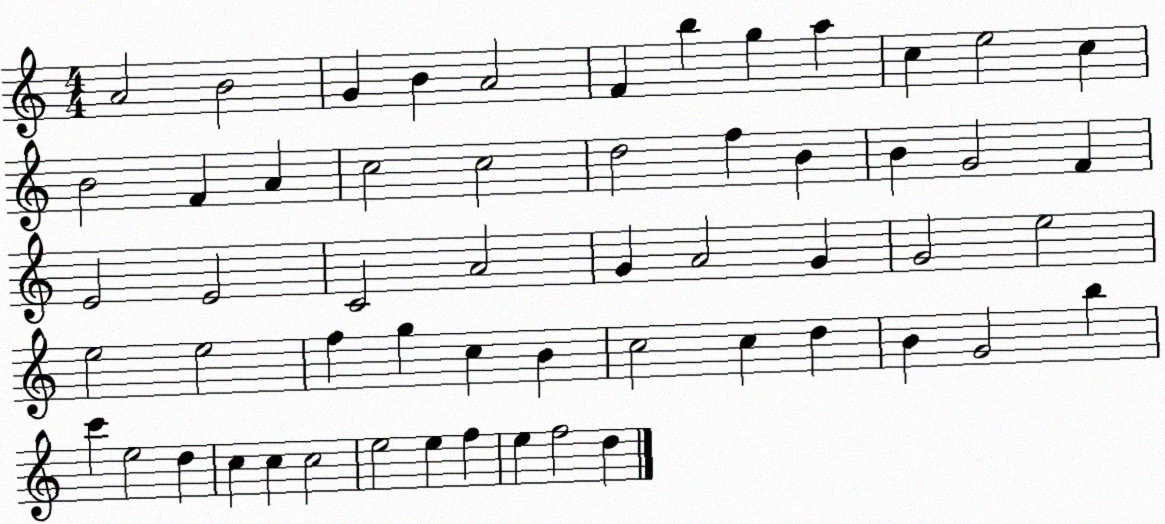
X:1
T:
M:4/4
L:1/8
K:C
A4 B4 | G2 B2 A4 | F2 b2 g2 a2 | c2 e4 c2 |
B4 F2 A2 | c4 c4 | d4 f2 B2 | B2 G4 F2 |
E4 E4 | C4 A4 | G2 A4 G2 | G4 e4 |
e4 e4 | f2 g2 c2 B2 | c4 c2 d2 | B2 G4 b2 |
c'2 e4 d2 | c2 c2 c4 | e4 e2 f2 | e2 f4 d2 |]